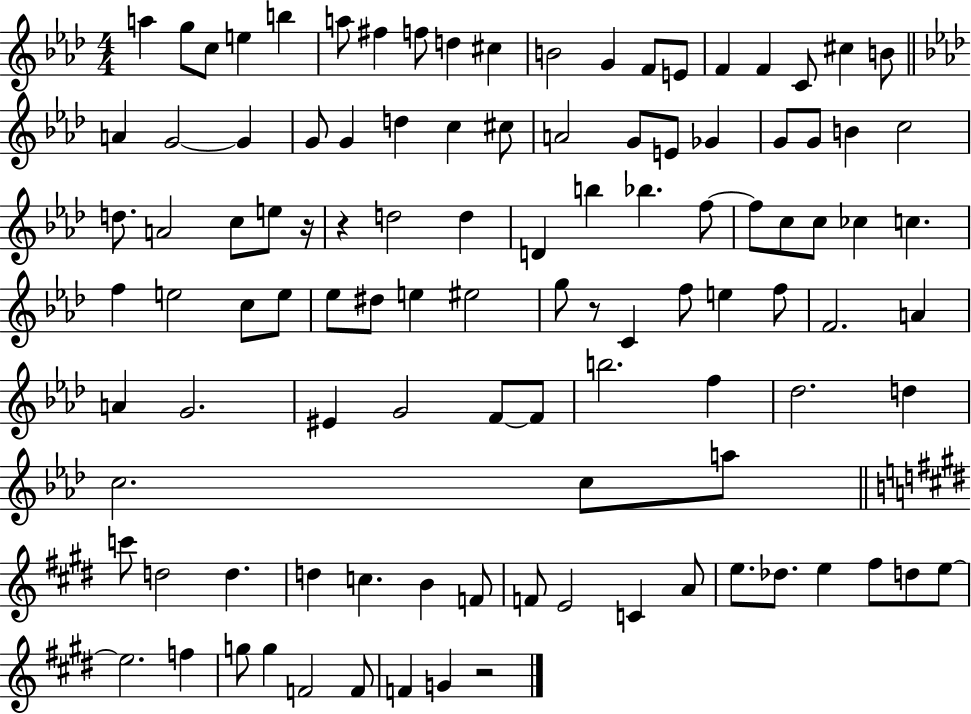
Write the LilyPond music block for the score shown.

{
  \clef treble
  \numericTimeSignature
  \time 4/4
  \key aes \major
  a''4 g''8 c''8 e''4 b''4 | a''8 fis''4 f''8 d''4 cis''4 | b'2 g'4 f'8 e'8 | f'4 f'4 c'8 cis''4 b'8 | \break \bar "||" \break \key f \minor a'4 g'2~ g'4 | g'8 g'4 d''4 c''4 cis''8 | a'2 g'8 e'8 ges'4 | g'8 g'8 b'4 c''2 | \break d''8. a'2 c''8 e''8 r16 | r4 d''2 d''4 | d'4 b''4 bes''4. f''8~ | f''8 c''8 c''8 ces''4 c''4. | \break f''4 e''2 c''8 e''8 | ees''8 dis''8 e''4 eis''2 | g''8 r8 c'4 f''8 e''4 f''8 | f'2. a'4 | \break a'4 g'2. | eis'4 g'2 f'8~ f'8 | b''2. f''4 | des''2. d''4 | \break c''2. c''8 a''8 | \bar "||" \break \key e \major c'''8 d''2 d''4. | d''4 c''4. b'4 f'8 | f'8 e'2 c'4 a'8 | e''8. des''8. e''4 fis''8 d''8 e''8~ | \break e''2. f''4 | g''8 g''4 f'2 f'8 | f'4 g'4 r2 | \bar "|."
}